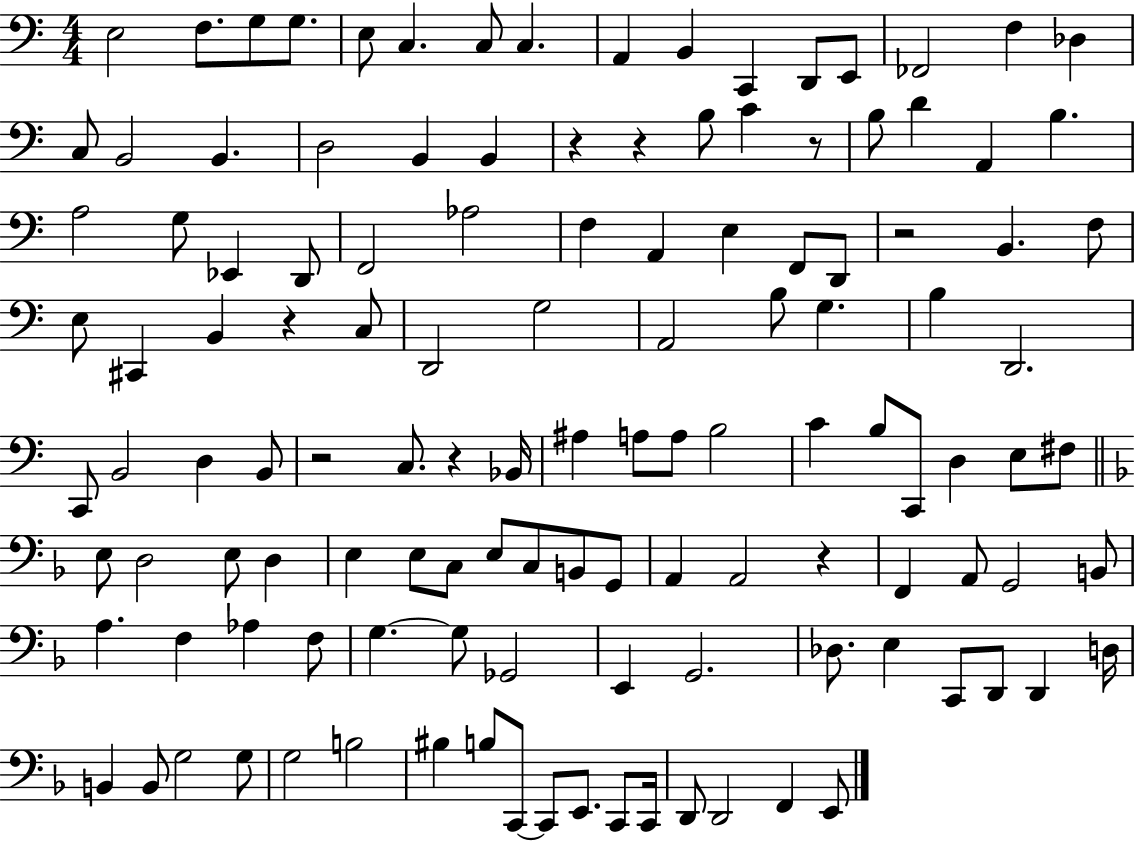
X:1
T:
M:4/4
L:1/8
K:C clef=bass
E,4 F,3/2 G, G,3/2 | E, C,3 C, C,3 | A,,2 B,,2 C,,2 D,, E,, | _F,,4 =F,2 _D,2 |
C, B,,4 B,,3 | D,4 B,,2 B,,2 | z2 z2 B, C2 z | B, D2 A,,2 B,3 |
A,4 G, _E,,2 D,, | F,,4 _A,4 | F,2 A,,2 E,2 F,, D,, | z4 B,,3 F, |
E, ^C,,2 B,,2 z2 =C, | D,,4 G,4 | A,,4 B, G,3 | B,2 D,,6 |
C,, B,,4 D,2 B,, | z4 C,3/2 z2 _B,,/2 | ^A,2 =A, =A, B,4 | C2 B, C,, D,2 E, ^F, ||
K:F clef=bass
E, D,4 E, D,2 | E,2 E, C, E, C, =B,, G,, | A,,2 A,,4 z2 | F,,2 A,, G,,4 =B,, |
A,3 F,2 _A,2 F, | G,3- G, _G,,4 | E,,2 G,,6 | _D,3/2 E,2 C,, =D,, =D,,2 =D,/2 |
=B,,2 =B,, G,4 G, | G,4 =B,4 | ^B,2 =B, C,,- C,, E,,3/2 C,, C,,/2 | D,, D,,4 F,,2 E,, |]